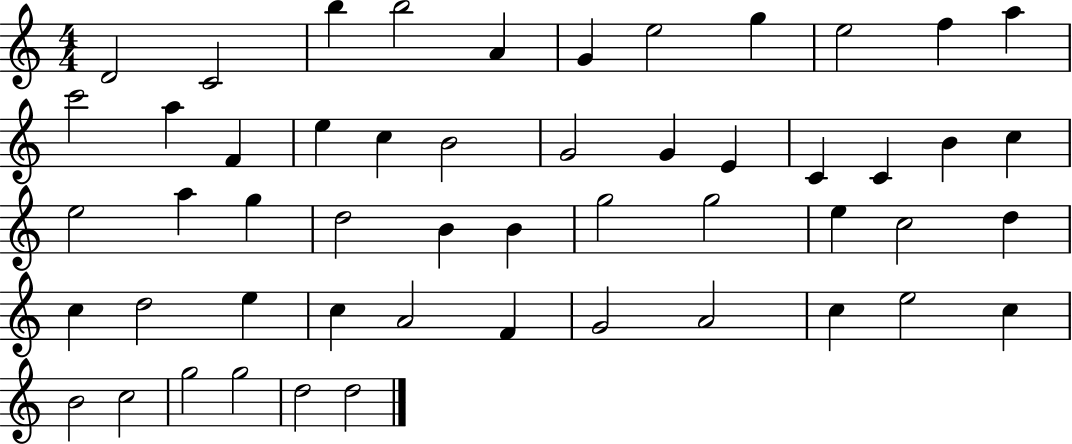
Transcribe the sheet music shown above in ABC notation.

X:1
T:
M:4/4
L:1/8
K:C
D4 C4 | b2 b4 A2 | G2 e4 g2 | e4 f2 a2 |
c'4 a2 F2 | e2 c2 B4 | G4 G2 E2 | C2 C2 B2 c2 |
e4 a2 g2 | d4 B2 B2 | g4 g4 | e2 c4 d2 |
c2 d4 e2 | c2 A4 F2 | G4 A4 | c2 e4 c2 |
B4 c4 | g4 g4 | d4 d4 |]